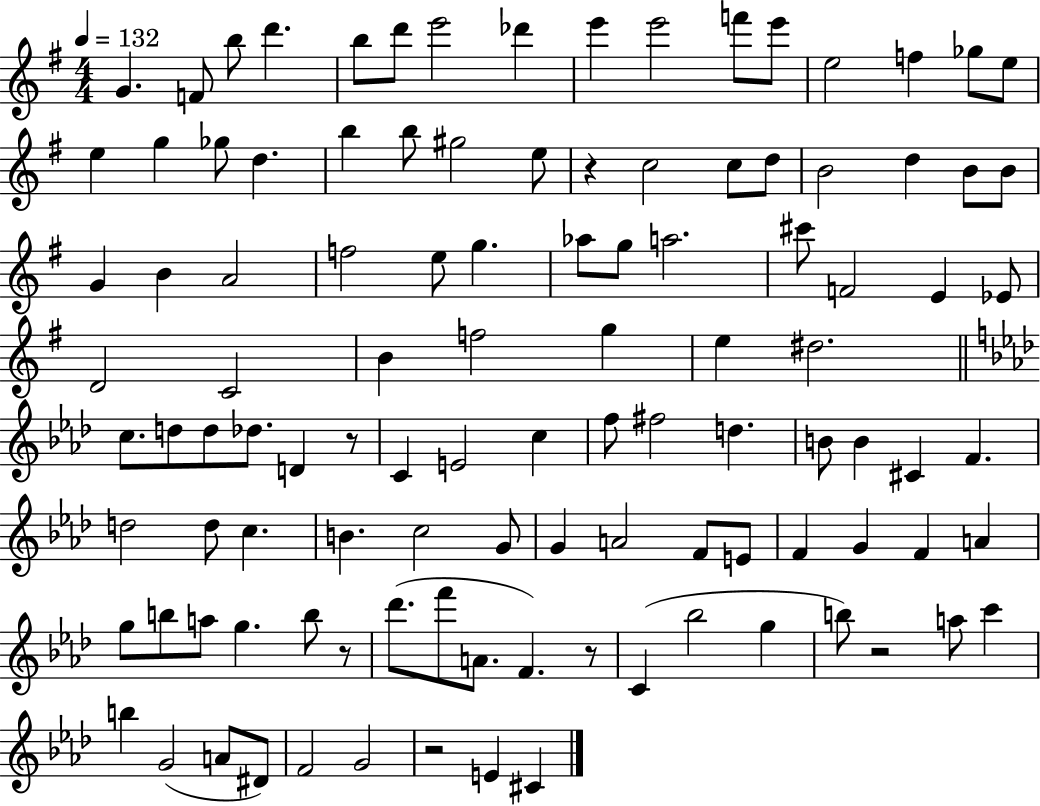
G4/q. F4/e B5/e D6/q. B5/e D6/e E6/h Db6/q E6/q E6/h F6/e E6/e E5/h F5/q Gb5/e E5/e E5/q G5/q Gb5/e D5/q. B5/q B5/e G#5/h E5/e R/q C5/h C5/e D5/e B4/h D5/q B4/e B4/e G4/q B4/q A4/h F5/h E5/e G5/q. Ab5/e G5/e A5/h. C#6/e F4/h E4/q Eb4/e D4/h C4/h B4/q F5/h G5/q E5/q D#5/h. C5/e. D5/e D5/e Db5/e. D4/q R/e C4/q E4/h C5/q F5/e F#5/h D5/q. B4/e B4/q C#4/q F4/q. D5/h D5/e C5/q. B4/q. C5/h G4/e G4/q A4/h F4/e E4/e F4/q G4/q F4/q A4/q G5/e B5/e A5/e G5/q. B5/e R/e Db6/e. F6/e A4/e. F4/q. R/e C4/q Bb5/h G5/q B5/e R/h A5/e C6/q B5/q G4/h A4/e D#4/e F4/h G4/h R/h E4/q C#4/q